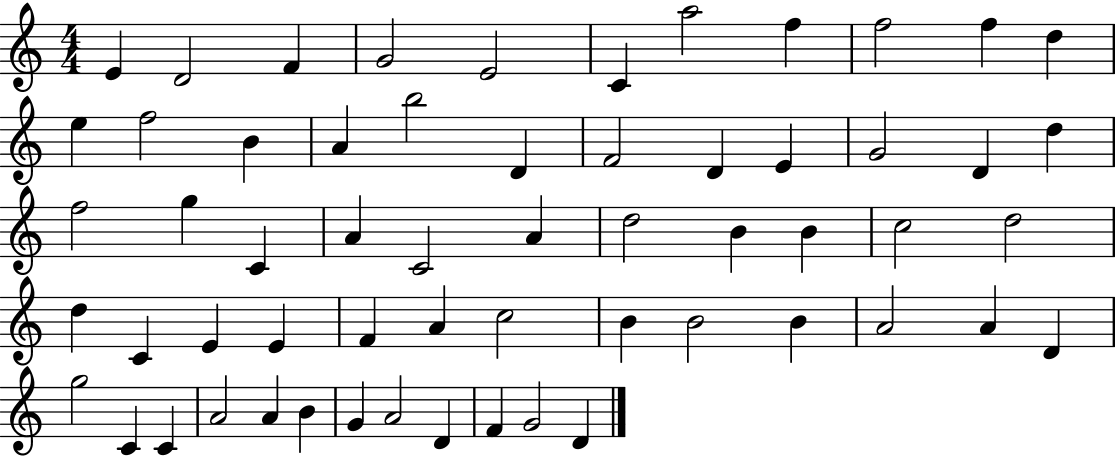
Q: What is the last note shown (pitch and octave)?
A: D4